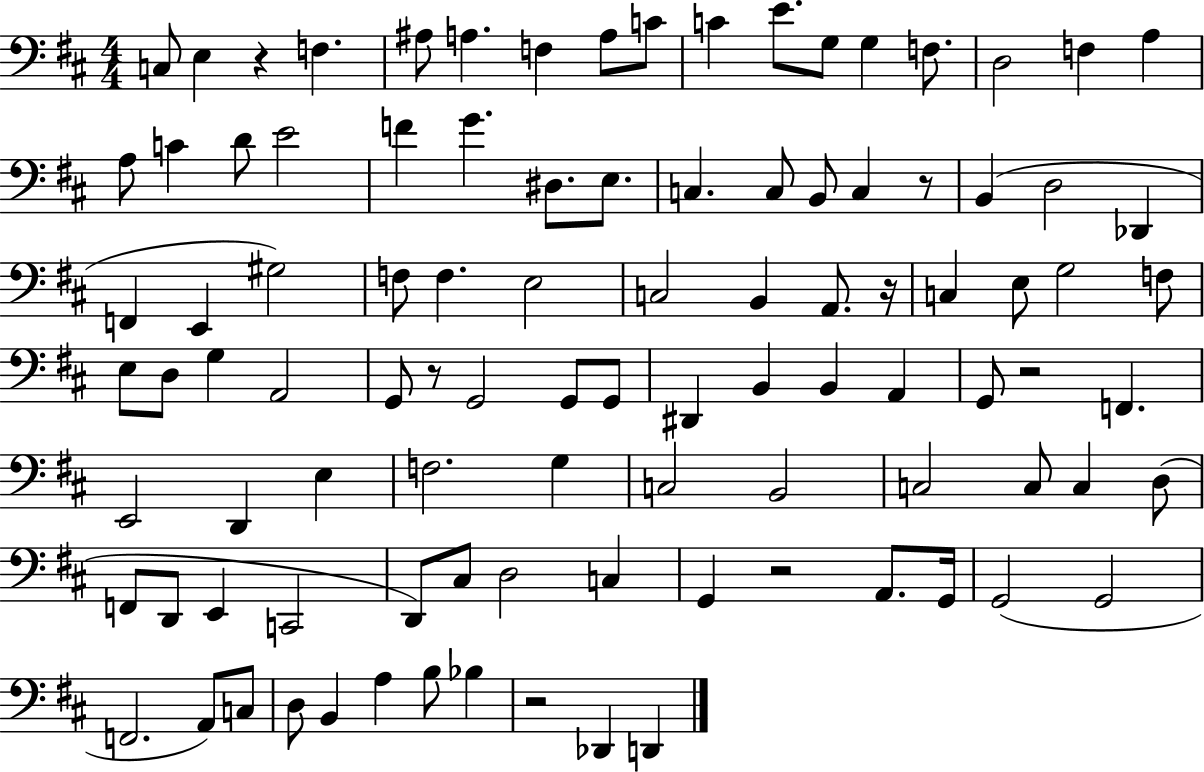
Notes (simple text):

C3/e E3/q R/q F3/q. A#3/e A3/q. F3/q A3/e C4/e C4/q E4/e. G3/e G3/q F3/e. D3/h F3/q A3/q A3/e C4/q D4/e E4/h F4/q G4/q. D#3/e. E3/e. C3/q. C3/e B2/e C3/q R/e B2/q D3/h Db2/q F2/q E2/q G#3/h F3/e F3/q. E3/h C3/h B2/q A2/e. R/s C3/q E3/e G3/h F3/e E3/e D3/e G3/q A2/h G2/e R/e G2/h G2/e G2/e D#2/q B2/q B2/q A2/q G2/e R/h F2/q. E2/h D2/q E3/q F3/h. G3/q C3/h B2/h C3/h C3/e C3/q D3/e F2/e D2/e E2/q C2/h D2/e C#3/e D3/h C3/q G2/q R/h A2/e. G2/s G2/h G2/h F2/h. A2/e C3/e D3/e B2/q A3/q B3/e Bb3/q R/h Db2/q D2/q